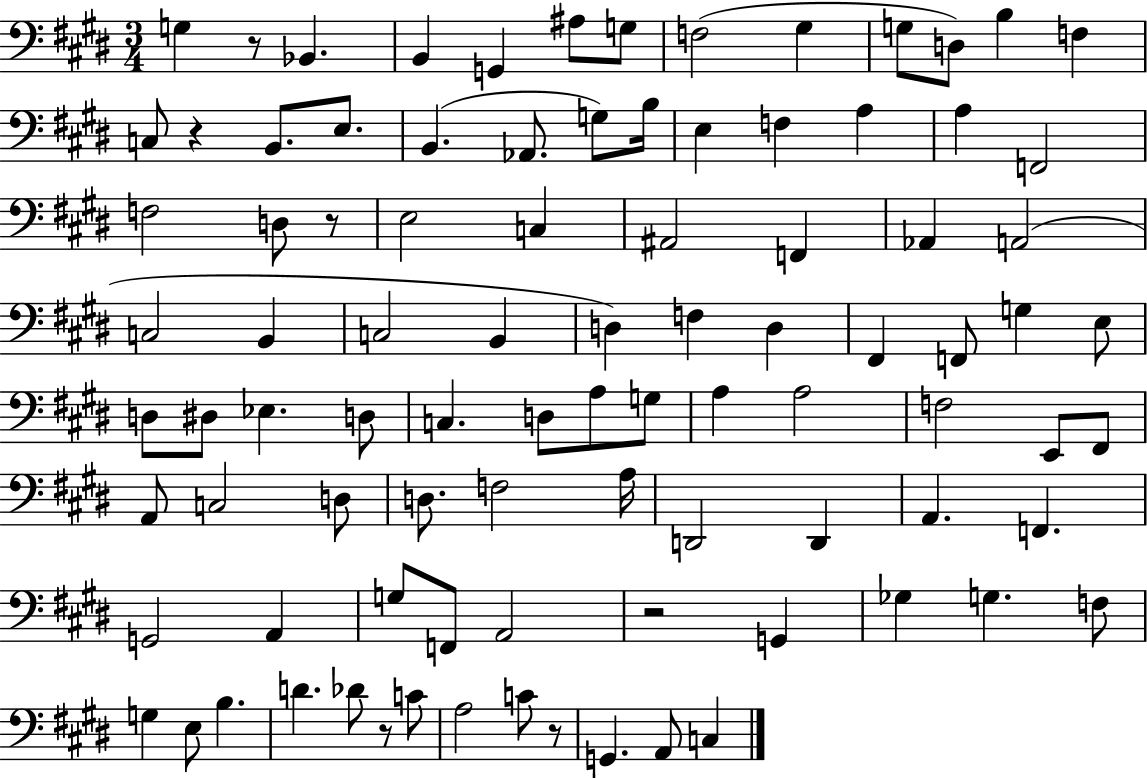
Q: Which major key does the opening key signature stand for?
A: E major